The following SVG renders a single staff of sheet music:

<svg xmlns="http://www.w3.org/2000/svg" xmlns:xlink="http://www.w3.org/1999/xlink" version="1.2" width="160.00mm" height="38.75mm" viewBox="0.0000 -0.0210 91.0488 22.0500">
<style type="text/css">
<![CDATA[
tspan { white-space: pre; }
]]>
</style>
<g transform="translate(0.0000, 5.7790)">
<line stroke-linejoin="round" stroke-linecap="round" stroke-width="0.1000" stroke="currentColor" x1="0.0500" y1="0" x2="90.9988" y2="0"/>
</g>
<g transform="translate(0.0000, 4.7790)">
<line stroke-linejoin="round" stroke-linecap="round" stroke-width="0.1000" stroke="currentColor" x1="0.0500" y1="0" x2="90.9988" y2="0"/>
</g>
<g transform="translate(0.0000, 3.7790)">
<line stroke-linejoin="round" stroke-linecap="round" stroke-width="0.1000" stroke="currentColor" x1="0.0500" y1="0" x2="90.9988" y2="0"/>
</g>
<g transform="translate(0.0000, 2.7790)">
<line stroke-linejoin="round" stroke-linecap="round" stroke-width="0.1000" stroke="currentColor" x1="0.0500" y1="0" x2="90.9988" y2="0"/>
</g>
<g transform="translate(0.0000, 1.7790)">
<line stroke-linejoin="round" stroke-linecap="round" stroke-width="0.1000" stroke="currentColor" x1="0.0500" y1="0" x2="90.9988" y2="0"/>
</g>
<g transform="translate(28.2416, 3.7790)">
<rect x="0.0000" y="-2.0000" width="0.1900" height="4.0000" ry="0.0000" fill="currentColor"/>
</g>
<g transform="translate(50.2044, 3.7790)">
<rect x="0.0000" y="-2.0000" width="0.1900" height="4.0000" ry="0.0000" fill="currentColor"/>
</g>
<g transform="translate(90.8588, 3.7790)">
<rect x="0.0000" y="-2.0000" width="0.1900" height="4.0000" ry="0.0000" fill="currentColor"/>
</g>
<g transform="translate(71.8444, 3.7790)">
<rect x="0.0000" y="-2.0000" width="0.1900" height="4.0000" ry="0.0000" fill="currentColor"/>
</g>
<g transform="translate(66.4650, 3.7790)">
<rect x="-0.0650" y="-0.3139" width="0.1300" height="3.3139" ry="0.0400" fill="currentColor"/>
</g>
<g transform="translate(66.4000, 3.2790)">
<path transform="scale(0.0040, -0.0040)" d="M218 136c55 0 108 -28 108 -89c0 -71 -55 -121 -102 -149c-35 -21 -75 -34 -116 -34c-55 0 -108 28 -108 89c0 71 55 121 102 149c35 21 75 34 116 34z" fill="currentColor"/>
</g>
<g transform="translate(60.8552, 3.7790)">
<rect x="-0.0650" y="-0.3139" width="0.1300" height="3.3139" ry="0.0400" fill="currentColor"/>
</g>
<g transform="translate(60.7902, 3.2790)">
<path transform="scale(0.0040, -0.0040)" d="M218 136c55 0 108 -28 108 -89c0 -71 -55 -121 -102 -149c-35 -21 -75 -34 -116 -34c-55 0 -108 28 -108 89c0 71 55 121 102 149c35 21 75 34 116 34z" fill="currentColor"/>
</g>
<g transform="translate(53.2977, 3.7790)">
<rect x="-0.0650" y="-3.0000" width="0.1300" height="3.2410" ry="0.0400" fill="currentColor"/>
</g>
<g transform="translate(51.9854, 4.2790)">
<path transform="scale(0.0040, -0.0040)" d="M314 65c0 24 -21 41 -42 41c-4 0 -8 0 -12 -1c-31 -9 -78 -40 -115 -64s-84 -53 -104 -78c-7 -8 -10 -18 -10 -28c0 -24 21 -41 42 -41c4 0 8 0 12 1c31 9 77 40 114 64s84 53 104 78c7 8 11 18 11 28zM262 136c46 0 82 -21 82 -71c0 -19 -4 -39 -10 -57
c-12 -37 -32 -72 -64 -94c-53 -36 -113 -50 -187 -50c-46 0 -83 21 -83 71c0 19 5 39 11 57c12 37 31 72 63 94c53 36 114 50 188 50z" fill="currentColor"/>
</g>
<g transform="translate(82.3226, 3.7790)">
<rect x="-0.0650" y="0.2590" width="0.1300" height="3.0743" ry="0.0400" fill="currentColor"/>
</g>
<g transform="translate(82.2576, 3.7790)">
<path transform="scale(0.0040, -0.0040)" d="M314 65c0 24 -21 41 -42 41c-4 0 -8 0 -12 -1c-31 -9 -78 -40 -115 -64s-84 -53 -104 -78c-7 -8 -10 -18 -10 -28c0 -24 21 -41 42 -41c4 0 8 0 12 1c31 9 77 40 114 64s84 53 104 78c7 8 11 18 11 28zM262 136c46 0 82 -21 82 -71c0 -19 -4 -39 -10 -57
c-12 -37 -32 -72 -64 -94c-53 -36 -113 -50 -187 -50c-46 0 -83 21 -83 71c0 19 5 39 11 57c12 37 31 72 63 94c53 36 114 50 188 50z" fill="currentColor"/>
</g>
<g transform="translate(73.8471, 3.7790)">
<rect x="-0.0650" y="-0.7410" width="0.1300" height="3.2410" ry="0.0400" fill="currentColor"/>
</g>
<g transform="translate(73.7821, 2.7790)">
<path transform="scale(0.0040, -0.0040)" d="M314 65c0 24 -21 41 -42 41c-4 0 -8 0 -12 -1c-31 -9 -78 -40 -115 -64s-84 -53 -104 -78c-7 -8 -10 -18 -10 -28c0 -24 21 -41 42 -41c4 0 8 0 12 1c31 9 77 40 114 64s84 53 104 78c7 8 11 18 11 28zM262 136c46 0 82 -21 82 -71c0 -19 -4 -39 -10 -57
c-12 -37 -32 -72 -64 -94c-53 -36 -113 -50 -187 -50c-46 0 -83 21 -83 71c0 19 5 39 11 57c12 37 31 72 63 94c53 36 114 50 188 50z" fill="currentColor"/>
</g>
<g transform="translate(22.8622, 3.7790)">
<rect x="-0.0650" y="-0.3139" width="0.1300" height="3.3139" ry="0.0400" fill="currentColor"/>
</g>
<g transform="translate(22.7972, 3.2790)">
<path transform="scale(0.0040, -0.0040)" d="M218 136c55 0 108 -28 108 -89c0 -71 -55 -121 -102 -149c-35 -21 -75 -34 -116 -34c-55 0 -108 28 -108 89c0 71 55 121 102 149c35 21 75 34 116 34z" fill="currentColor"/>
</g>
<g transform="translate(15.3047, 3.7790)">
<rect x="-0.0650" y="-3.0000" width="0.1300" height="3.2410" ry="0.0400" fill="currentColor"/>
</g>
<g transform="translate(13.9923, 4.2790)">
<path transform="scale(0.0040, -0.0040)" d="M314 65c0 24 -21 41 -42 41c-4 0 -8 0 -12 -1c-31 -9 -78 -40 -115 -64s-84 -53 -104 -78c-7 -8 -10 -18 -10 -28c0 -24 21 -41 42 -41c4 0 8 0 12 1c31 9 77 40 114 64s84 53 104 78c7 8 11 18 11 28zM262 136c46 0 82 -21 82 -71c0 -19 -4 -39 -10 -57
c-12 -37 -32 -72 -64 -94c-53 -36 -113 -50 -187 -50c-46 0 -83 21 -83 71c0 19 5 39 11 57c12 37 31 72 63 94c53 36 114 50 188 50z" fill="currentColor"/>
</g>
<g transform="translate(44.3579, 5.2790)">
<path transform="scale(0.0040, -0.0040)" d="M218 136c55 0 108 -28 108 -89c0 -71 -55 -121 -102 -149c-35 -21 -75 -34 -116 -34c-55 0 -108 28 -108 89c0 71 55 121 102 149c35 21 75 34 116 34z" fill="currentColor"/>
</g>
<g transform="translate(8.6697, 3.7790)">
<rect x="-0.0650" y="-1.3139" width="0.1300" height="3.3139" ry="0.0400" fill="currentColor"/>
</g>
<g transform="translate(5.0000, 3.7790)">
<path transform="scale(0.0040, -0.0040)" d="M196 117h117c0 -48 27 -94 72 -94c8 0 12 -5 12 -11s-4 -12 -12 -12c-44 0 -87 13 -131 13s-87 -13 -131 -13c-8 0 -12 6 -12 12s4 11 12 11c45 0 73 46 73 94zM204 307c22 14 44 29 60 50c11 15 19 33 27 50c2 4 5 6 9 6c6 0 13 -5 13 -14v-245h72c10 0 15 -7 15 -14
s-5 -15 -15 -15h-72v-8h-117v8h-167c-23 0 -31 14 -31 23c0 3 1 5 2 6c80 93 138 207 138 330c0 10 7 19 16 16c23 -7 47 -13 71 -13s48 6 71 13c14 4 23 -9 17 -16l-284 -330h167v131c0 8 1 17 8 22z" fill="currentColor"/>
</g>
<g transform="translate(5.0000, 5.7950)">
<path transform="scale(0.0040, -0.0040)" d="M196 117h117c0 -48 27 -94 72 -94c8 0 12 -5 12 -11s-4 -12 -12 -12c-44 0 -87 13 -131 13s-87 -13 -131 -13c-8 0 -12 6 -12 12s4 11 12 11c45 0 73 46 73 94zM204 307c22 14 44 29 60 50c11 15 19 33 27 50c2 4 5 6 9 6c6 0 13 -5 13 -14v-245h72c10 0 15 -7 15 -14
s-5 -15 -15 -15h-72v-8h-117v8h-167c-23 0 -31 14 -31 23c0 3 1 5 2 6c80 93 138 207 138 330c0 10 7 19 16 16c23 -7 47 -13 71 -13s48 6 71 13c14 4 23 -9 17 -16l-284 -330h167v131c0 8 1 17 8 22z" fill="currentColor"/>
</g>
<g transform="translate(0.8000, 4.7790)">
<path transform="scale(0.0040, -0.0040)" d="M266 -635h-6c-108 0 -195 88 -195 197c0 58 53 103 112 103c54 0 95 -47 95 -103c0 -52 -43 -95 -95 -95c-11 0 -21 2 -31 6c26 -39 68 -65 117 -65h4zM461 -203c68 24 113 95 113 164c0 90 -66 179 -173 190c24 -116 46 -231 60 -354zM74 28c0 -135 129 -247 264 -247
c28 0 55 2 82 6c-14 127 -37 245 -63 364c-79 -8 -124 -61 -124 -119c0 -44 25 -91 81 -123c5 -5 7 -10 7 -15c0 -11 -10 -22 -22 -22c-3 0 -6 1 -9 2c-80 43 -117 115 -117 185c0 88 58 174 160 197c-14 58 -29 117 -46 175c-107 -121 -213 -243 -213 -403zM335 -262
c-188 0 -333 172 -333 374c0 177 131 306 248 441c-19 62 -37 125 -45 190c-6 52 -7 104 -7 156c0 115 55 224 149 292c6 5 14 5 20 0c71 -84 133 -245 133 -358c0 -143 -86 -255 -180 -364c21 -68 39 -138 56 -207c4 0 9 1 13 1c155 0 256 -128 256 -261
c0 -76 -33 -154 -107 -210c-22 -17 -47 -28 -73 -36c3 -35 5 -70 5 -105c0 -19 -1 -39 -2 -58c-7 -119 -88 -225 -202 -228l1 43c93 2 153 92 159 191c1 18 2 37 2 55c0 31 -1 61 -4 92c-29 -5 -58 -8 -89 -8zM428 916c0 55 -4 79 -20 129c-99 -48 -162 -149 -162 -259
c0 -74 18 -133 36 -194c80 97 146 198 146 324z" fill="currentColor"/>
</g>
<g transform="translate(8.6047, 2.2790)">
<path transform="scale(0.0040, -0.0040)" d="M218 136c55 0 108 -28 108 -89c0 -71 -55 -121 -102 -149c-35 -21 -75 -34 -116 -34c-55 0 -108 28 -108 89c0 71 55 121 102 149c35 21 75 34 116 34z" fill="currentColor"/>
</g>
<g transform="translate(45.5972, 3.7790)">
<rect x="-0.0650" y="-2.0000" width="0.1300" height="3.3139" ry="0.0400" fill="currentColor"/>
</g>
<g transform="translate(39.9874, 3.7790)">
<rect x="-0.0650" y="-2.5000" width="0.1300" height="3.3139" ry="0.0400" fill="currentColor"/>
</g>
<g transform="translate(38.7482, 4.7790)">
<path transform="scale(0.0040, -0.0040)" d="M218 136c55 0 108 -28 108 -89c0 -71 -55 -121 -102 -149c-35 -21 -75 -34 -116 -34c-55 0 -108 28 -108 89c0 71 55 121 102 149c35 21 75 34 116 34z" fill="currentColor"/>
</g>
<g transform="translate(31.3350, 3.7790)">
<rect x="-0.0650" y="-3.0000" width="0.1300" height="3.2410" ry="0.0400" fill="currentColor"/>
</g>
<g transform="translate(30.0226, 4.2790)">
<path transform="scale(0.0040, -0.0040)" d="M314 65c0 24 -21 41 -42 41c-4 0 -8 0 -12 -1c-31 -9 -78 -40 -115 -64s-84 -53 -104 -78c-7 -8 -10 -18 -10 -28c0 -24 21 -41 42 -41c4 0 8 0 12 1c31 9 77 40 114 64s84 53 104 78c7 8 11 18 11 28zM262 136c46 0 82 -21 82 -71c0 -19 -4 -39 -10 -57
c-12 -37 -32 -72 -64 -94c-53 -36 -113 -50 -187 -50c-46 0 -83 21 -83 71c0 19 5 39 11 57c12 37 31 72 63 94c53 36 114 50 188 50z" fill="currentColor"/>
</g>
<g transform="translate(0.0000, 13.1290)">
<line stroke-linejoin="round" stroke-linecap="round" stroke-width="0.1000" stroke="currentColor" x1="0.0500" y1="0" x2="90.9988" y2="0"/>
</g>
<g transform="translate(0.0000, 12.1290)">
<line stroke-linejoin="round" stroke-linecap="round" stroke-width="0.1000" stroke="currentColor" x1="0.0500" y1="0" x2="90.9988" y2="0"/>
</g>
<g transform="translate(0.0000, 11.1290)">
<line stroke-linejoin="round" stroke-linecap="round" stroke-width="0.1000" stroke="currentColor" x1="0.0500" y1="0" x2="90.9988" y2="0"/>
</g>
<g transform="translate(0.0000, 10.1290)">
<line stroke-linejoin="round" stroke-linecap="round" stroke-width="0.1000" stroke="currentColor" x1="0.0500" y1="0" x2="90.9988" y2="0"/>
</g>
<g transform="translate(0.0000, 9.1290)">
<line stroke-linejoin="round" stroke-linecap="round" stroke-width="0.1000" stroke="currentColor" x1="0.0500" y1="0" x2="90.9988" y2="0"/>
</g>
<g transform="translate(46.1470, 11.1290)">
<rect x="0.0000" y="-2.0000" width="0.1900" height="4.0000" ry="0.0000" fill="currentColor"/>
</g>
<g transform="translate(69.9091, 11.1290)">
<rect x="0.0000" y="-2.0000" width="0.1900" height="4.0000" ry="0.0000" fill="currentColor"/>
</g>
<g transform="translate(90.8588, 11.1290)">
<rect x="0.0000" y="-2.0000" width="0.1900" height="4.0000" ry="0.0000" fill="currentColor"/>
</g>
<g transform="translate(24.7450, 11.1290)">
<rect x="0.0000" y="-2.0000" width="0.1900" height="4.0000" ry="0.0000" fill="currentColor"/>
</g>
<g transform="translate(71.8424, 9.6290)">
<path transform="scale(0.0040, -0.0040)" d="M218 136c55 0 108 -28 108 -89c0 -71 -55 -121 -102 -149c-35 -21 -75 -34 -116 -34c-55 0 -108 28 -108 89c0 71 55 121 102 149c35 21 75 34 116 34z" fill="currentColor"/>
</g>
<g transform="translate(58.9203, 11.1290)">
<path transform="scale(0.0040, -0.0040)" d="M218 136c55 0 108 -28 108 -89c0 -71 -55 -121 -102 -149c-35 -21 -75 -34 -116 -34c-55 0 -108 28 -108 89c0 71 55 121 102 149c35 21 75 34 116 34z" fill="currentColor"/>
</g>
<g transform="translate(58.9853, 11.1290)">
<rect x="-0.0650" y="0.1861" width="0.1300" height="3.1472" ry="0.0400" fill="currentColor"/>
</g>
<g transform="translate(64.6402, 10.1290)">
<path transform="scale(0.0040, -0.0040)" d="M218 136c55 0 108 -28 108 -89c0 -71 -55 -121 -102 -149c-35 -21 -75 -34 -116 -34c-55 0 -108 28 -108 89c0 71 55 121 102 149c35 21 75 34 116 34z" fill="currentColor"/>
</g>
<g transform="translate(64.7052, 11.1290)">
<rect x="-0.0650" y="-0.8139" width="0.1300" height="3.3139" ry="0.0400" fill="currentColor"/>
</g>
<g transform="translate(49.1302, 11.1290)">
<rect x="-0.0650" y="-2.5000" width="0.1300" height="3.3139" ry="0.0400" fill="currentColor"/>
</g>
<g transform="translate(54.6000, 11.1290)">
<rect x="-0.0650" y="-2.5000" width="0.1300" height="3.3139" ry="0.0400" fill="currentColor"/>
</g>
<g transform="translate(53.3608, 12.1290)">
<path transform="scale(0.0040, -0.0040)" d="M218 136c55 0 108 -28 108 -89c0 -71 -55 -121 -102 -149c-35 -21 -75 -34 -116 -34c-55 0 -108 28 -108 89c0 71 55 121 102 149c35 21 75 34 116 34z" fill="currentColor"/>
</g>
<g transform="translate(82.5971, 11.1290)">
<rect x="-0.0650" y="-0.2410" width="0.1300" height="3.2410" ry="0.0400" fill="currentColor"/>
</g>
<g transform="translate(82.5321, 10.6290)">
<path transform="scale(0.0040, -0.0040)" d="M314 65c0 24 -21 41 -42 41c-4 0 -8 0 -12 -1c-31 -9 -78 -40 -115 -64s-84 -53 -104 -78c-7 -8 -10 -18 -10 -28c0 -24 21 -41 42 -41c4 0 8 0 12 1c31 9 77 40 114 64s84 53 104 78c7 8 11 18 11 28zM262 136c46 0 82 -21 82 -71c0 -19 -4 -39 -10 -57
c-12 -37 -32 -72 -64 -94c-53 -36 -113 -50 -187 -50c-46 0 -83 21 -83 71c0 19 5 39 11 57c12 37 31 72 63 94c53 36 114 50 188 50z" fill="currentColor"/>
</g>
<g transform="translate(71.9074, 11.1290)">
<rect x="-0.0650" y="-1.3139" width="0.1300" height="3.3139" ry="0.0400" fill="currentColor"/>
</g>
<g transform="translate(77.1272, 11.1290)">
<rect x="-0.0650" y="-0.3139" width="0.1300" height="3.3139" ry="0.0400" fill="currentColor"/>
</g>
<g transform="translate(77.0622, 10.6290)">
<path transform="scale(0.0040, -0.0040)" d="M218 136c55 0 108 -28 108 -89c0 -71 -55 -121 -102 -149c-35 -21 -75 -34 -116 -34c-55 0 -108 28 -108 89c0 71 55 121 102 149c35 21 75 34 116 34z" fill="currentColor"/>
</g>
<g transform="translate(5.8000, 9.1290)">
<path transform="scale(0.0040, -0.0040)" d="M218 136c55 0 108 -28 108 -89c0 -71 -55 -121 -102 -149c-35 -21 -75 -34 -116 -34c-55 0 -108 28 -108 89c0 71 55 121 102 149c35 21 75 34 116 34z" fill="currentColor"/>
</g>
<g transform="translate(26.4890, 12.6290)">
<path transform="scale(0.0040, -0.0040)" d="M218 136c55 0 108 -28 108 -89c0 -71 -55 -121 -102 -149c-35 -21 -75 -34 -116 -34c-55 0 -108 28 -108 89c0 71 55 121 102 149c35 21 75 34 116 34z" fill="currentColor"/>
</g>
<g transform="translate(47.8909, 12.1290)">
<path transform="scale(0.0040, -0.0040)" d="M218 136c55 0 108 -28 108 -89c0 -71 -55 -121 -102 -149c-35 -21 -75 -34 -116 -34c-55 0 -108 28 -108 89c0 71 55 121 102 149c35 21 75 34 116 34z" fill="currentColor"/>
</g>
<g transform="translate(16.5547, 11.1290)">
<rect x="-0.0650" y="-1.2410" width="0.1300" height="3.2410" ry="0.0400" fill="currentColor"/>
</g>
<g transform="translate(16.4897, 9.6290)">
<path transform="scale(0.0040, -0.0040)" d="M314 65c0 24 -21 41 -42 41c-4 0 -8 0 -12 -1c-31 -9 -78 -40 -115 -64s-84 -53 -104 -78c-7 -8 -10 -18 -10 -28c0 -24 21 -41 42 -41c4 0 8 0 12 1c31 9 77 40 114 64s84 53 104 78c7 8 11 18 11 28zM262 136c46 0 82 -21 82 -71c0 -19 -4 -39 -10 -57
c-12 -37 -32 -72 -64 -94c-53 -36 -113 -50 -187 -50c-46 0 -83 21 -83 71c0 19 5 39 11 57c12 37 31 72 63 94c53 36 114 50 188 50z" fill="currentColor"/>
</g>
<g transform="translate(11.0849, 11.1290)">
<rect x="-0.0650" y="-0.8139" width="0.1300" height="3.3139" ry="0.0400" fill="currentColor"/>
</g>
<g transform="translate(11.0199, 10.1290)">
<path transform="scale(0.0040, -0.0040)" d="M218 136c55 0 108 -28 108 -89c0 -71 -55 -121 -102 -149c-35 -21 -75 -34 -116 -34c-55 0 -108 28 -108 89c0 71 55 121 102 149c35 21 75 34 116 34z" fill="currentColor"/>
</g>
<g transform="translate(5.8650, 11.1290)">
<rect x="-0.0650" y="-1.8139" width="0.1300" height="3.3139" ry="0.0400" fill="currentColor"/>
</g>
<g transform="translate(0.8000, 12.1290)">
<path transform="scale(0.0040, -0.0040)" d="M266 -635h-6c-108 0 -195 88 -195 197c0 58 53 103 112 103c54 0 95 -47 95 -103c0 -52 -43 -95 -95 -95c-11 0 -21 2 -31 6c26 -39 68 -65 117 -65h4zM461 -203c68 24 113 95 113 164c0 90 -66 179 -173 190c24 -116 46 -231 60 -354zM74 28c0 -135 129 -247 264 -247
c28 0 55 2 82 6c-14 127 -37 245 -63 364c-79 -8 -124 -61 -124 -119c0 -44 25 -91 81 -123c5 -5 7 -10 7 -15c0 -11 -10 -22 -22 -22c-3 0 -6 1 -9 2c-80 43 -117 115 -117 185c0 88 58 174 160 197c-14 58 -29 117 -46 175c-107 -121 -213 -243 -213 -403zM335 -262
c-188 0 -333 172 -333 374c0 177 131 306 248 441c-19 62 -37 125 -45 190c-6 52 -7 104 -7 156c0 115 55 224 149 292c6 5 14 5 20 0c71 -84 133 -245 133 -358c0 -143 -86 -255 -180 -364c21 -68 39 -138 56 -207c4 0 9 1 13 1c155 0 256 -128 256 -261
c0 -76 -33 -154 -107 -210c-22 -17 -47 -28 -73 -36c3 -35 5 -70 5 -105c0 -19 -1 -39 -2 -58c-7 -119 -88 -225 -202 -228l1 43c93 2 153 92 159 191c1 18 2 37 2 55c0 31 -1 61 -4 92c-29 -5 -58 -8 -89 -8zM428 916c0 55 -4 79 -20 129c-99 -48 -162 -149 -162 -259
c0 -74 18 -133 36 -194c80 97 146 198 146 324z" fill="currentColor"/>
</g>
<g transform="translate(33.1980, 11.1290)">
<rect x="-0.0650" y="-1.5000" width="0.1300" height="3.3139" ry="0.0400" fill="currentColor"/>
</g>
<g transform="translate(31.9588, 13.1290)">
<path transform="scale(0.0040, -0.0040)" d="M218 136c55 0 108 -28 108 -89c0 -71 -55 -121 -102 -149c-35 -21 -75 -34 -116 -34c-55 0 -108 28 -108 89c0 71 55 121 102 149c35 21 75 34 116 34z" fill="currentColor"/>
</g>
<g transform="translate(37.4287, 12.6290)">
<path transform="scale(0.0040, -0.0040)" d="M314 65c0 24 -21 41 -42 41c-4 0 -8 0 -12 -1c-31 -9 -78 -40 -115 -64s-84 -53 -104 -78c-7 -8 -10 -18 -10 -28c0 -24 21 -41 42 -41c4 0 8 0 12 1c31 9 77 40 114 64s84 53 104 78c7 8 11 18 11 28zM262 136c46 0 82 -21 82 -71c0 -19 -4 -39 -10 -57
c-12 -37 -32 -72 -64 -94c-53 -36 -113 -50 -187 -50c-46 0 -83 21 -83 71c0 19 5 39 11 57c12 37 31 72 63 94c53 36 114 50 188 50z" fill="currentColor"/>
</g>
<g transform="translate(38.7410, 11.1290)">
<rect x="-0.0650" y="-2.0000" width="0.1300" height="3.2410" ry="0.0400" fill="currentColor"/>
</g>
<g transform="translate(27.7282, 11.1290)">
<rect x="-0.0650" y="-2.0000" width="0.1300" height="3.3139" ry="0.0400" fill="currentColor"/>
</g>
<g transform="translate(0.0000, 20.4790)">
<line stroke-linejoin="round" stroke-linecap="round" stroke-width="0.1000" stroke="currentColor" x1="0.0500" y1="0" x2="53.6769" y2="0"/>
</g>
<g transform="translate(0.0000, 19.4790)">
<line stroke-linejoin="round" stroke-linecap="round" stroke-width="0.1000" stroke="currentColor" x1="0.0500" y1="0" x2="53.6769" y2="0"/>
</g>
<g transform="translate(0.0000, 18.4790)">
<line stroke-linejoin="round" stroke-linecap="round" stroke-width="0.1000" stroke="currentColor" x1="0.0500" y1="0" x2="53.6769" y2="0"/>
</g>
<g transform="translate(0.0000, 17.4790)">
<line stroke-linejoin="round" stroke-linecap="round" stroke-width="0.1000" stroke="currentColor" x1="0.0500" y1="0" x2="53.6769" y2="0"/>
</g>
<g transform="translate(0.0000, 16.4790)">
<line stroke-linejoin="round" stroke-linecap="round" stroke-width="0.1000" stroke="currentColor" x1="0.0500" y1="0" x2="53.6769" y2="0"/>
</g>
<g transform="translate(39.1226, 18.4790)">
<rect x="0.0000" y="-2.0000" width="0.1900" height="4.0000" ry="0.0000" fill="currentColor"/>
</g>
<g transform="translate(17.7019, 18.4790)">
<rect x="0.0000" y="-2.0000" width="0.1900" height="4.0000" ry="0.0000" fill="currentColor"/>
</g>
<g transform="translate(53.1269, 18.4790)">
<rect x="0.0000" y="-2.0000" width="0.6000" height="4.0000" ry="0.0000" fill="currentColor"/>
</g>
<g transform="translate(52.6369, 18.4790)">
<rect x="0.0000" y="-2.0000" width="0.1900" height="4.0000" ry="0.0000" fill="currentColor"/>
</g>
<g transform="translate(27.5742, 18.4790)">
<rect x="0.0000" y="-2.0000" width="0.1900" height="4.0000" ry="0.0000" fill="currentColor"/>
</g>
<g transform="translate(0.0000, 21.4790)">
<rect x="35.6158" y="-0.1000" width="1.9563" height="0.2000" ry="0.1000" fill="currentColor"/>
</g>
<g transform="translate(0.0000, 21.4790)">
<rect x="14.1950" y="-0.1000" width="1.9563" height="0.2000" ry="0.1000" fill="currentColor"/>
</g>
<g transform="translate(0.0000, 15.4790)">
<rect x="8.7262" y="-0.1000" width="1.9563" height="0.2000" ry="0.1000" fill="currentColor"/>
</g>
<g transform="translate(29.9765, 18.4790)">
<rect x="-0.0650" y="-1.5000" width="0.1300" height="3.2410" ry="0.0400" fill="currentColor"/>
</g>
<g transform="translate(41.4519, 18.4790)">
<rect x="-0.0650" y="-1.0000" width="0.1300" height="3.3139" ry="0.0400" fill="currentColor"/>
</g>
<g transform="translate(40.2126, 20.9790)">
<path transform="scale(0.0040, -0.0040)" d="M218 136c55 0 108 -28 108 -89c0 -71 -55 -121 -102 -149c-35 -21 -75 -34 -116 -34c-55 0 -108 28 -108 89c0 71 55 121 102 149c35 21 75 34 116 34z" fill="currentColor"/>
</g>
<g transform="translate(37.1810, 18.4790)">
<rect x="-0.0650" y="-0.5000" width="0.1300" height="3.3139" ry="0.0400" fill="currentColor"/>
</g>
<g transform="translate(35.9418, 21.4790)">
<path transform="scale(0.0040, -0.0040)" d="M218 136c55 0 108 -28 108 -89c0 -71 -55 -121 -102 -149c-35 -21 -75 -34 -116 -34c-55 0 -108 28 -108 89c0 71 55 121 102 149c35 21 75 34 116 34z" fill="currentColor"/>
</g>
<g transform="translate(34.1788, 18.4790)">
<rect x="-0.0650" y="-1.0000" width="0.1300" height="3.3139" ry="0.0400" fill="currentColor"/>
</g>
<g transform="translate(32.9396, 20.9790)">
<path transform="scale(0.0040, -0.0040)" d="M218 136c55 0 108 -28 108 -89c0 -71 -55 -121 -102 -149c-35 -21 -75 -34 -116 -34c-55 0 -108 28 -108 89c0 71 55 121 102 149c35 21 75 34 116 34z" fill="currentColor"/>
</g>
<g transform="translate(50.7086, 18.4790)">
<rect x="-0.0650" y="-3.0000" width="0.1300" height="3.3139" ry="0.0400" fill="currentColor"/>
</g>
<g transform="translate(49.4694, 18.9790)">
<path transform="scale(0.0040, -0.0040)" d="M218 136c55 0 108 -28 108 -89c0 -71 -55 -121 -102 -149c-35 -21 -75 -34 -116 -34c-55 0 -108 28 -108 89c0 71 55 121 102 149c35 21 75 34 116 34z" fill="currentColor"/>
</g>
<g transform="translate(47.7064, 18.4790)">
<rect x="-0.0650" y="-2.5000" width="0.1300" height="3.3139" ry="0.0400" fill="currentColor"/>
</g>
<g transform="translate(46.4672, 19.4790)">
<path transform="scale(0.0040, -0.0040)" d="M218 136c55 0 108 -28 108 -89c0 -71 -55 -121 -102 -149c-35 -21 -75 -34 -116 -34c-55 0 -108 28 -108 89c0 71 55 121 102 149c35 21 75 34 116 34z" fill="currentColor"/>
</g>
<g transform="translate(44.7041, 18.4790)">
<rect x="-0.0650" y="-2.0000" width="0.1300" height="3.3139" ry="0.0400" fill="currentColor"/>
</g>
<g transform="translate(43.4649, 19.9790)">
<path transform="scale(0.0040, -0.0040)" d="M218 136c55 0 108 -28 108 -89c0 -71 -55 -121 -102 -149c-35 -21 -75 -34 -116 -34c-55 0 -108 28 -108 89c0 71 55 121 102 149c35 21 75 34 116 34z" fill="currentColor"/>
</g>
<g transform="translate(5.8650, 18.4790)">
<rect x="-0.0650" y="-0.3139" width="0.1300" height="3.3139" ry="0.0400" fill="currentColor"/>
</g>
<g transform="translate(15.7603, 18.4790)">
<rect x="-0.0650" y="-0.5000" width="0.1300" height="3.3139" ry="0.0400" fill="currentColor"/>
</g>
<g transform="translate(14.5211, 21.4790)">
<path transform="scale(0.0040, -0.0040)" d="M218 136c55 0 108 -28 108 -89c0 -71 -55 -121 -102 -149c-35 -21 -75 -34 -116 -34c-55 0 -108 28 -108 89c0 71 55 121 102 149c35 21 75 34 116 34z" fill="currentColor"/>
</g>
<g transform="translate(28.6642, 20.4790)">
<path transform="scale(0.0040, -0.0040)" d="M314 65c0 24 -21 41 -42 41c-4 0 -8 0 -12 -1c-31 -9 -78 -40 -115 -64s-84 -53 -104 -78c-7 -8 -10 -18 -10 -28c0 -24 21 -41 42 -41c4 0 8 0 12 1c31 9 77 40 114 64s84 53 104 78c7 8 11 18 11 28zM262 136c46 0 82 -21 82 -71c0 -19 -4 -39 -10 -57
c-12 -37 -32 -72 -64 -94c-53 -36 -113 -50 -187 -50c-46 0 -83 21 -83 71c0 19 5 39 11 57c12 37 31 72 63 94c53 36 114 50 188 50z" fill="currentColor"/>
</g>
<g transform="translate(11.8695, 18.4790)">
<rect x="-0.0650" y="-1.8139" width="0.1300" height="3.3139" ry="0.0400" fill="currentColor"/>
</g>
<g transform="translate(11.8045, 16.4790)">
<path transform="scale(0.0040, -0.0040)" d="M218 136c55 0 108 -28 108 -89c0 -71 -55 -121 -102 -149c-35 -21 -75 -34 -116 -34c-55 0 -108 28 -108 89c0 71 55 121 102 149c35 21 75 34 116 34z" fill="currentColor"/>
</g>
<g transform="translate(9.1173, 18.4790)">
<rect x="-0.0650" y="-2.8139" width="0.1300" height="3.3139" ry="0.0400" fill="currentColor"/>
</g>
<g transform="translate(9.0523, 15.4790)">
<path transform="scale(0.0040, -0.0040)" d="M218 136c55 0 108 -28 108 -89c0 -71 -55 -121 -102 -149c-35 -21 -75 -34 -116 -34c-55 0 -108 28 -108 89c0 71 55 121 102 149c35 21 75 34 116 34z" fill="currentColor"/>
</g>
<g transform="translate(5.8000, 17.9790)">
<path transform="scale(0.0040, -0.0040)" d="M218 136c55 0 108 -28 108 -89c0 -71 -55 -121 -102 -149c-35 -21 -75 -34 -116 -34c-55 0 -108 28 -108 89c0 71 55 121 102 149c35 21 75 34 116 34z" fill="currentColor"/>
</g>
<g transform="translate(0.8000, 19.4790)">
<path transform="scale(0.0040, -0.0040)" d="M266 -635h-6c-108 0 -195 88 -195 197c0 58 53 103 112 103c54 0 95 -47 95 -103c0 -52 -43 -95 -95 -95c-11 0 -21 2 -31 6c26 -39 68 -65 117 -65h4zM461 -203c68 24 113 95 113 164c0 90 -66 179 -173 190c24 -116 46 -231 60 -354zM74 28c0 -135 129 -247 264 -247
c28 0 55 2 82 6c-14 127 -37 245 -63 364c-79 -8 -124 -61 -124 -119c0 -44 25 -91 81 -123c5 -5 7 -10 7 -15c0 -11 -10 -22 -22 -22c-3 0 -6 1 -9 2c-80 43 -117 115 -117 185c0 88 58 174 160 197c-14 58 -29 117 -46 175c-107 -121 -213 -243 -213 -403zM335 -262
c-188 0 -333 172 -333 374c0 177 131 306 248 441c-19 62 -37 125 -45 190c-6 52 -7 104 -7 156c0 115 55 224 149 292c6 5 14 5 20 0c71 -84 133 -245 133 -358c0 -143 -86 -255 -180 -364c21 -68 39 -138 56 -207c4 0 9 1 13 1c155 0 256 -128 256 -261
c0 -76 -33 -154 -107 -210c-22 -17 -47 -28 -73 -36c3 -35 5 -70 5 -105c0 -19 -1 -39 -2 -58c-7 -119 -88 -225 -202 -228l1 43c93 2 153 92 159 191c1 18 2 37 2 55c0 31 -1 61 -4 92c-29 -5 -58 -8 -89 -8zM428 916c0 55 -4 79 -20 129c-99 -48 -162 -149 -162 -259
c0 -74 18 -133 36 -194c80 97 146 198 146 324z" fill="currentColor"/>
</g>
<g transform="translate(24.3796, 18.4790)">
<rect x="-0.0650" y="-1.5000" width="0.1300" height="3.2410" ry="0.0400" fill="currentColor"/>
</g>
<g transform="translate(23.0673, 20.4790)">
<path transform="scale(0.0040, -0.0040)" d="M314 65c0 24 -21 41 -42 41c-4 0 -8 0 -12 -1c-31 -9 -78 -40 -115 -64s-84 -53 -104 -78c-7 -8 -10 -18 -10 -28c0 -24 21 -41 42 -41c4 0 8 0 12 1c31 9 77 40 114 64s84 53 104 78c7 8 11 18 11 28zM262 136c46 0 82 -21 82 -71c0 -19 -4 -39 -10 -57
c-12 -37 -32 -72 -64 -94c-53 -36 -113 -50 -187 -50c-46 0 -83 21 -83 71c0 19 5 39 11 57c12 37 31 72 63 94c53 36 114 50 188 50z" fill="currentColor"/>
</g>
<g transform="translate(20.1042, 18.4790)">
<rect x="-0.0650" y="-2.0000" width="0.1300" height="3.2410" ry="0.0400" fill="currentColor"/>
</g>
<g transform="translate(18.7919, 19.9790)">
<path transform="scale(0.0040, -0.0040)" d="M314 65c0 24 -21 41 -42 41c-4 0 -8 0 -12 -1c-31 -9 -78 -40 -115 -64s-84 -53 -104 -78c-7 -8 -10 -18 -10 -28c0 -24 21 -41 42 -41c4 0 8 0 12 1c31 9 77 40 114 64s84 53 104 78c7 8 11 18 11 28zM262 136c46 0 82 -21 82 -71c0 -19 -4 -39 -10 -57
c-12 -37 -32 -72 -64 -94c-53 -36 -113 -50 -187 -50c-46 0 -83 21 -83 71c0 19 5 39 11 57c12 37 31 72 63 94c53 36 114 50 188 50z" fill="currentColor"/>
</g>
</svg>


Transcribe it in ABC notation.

X:1
T:
M:4/4
L:1/8
K:C
e2 A4 c2 | A4 G2 F2 | A4 c2 c2 | d4 B4 |
f2 d2 e4 | F2 E2 F4 | G2 G2 B2 d2 | e2 c2 c4 |
c2 a2 f2 C2 | F4 E4 | E4 D2 C2 | D2 F2 G2 A2 |]